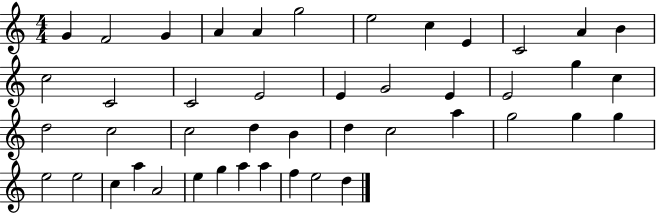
{
  \clef treble
  \numericTimeSignature
  \time 4/4
  \key c \major
  g'4 f'2 g'4 | a'4 a'4 g''2 | e''2 c''4 e'4 | c'2 a'4 b'4 | \break c''2 c'2 | c'2 e'2 | e'4 g'2 e'4 | e'2 g''4 c''4 | \break d''2 c''2 | c''2 d''4 b'4 | d''4 c''2 a''4 | g''2 g''4 g''4 | \break e''2 e''2 | c''4 a''4 a'2 | e''4 g''4 a''4 a''4 | f''4 e''2 d''4 | \break \bar "|."
}